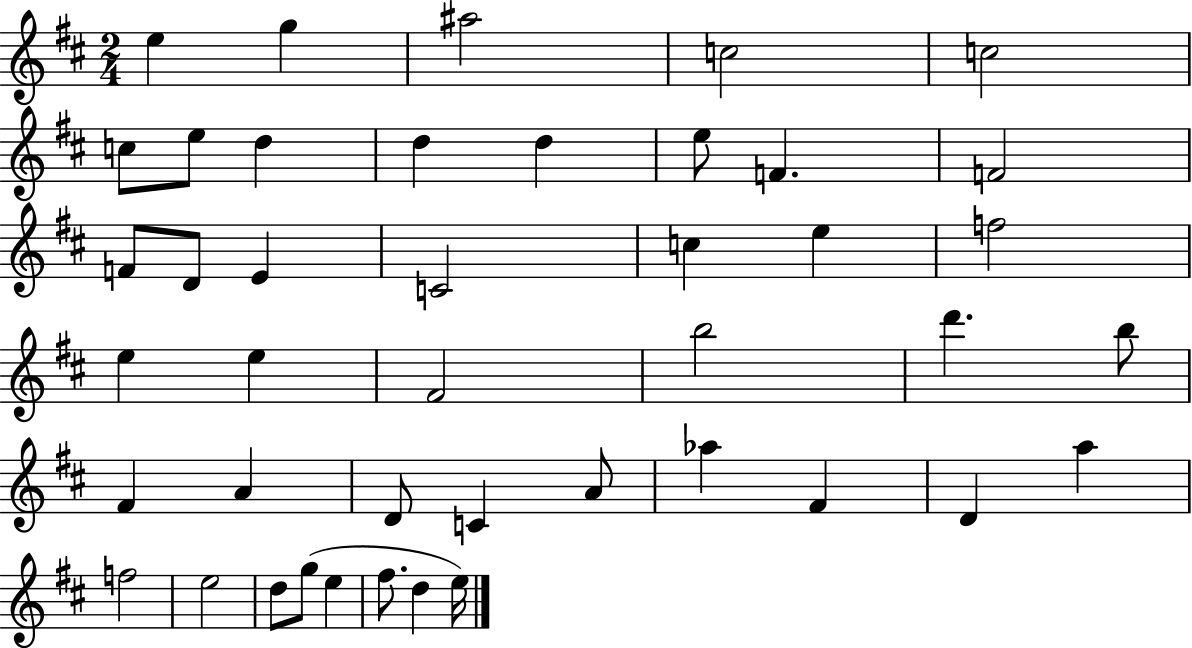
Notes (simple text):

E5/q G5/q A#5/h C5/h C5/h C5/e E5/e D5/q D5/q D5/q E5/e F4/q. F4/h F4/e D4/e E4/q C4/h C5/q E5/q F5/h E5/q E5/q F#4/h B5/h D6/q. B5/e F#4/q A4/q D4/e C4/q A4/e Ab5/q F#4/q D4/q A5/q F5/h E5/h D5/e G5/e E5/q F#5/e. D5/q E5/s